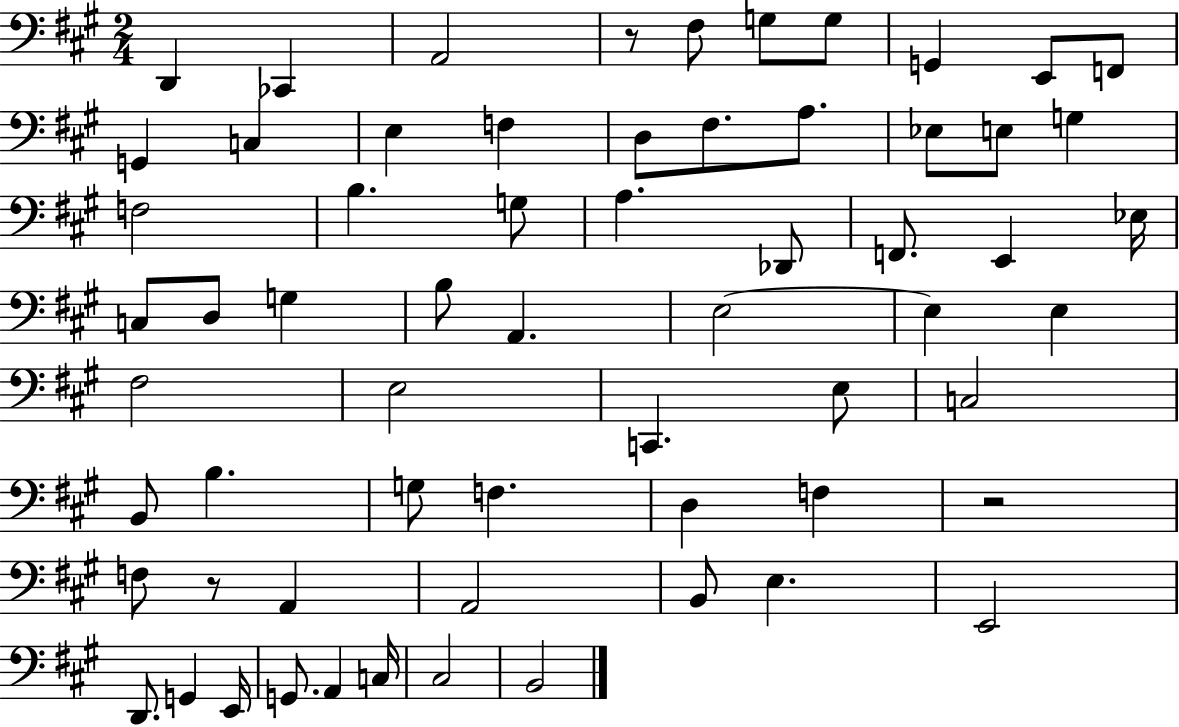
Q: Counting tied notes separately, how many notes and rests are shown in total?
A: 63